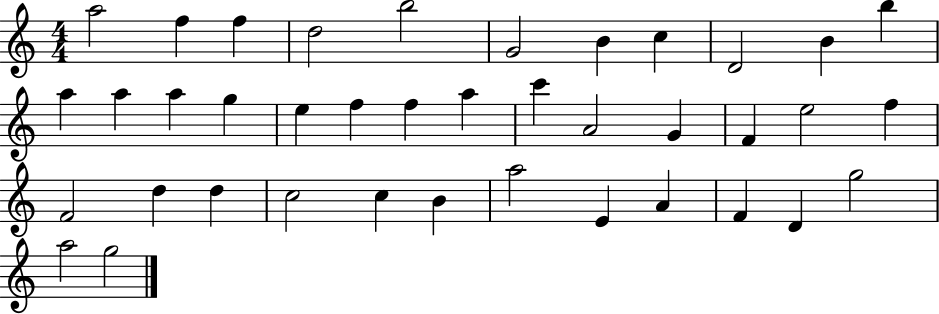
{
  \clef treble
  \numericTimeSignature
  \time 4/4
  \key c \major
  a''2 f''4 f''4 | d''2 b''2 | g'2 b'4 c''4 | d'2 b'4 b''4 | \break a''4 a''4 a''4 g''4 | e''4 f''4 f''4 a''4 | c'''4 a'2 g'4 | f'4 e''2 f''4 | \break f'2 d''4 d''4 | c''2 c''4 b'4 | a''2 e'4 a'4 | f'4 d'4 g''2 | \break a''2 g''2 | \bar "|."
}